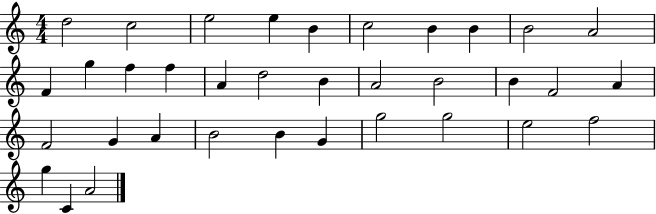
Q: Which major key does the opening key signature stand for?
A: C major